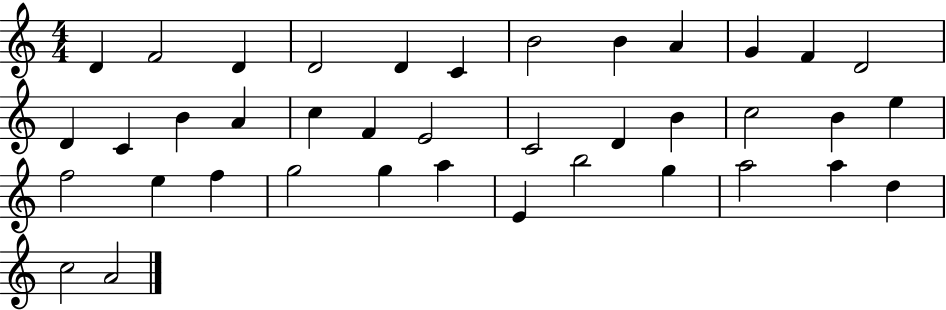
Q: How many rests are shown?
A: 0